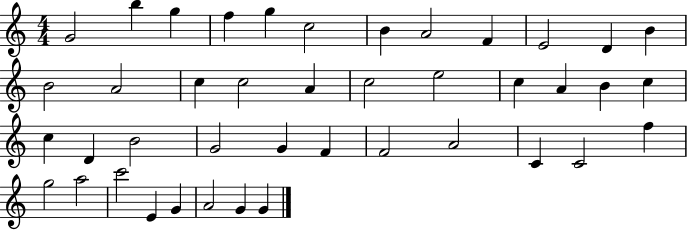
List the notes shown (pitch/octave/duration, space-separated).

G4/h B5/q G5/q F5/q G5/q C5/h B4/q A4/h F4/q E4/h D4/q B4/q B4/h A4/h C5/q C5/h A4/q C5/h E5/h C5/q A4/q B4/q C5/q C5/q D4/q B4/h G4/h G4/q F4/q F4/h A4/h C4/q C4/h F5/q G5/h A5/h C6/h E4/q G4/q A4/h G4/q G4/q